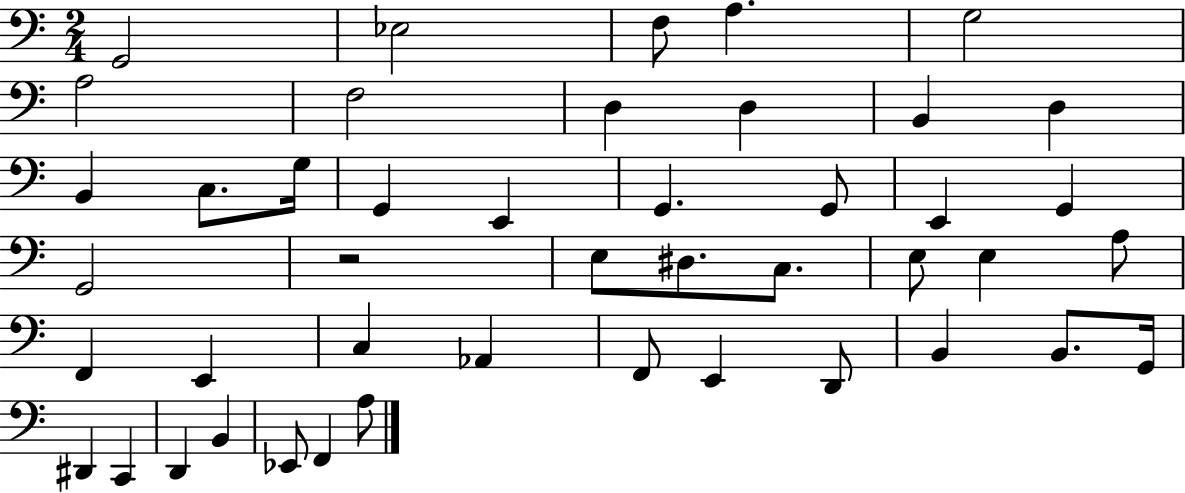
G2/h Eb3/h F3/e A3/q. G3/h A3/h F3/h D3/q D3/q B2/q D3/q B2/q C3/e. G3/s G2/q E2/q G2/q. G2/e E2/q G2/q G2/h R/h E3/e D#3/e. C3/e. E3/e E3/q A3/e F2/q E2/q C3/q Ab2/q F2/e E2/q D2/e B2/q B2/e. G2/s D#2/q C2/q D2/q B2/q Eb2/e F2/q A3/e